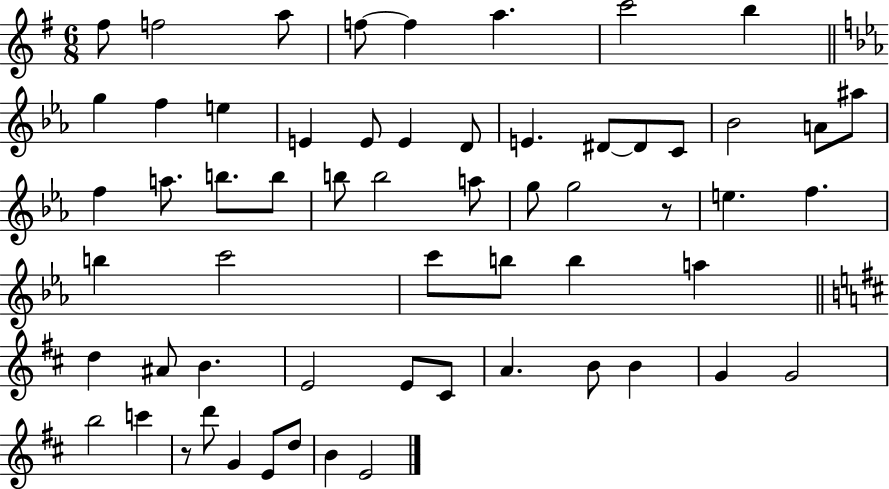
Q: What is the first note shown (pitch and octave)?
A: F#5